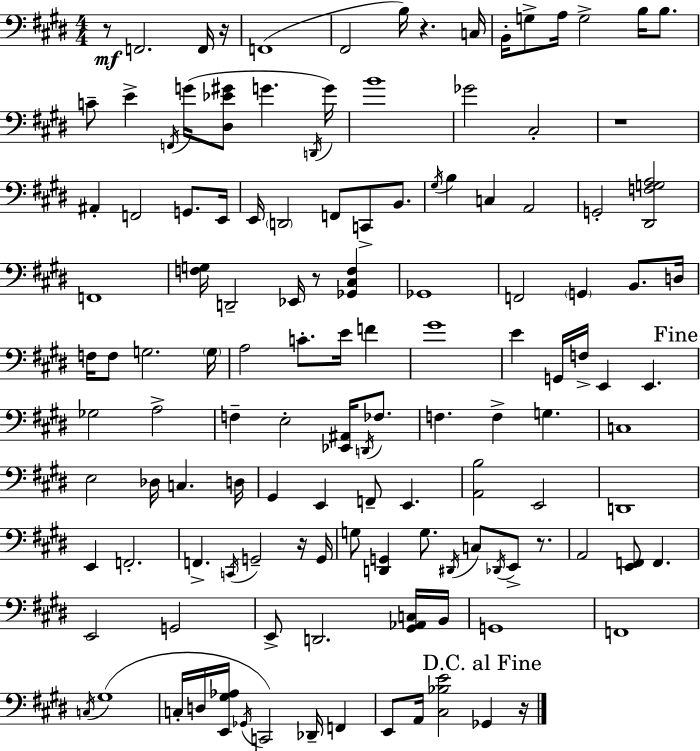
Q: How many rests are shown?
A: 8